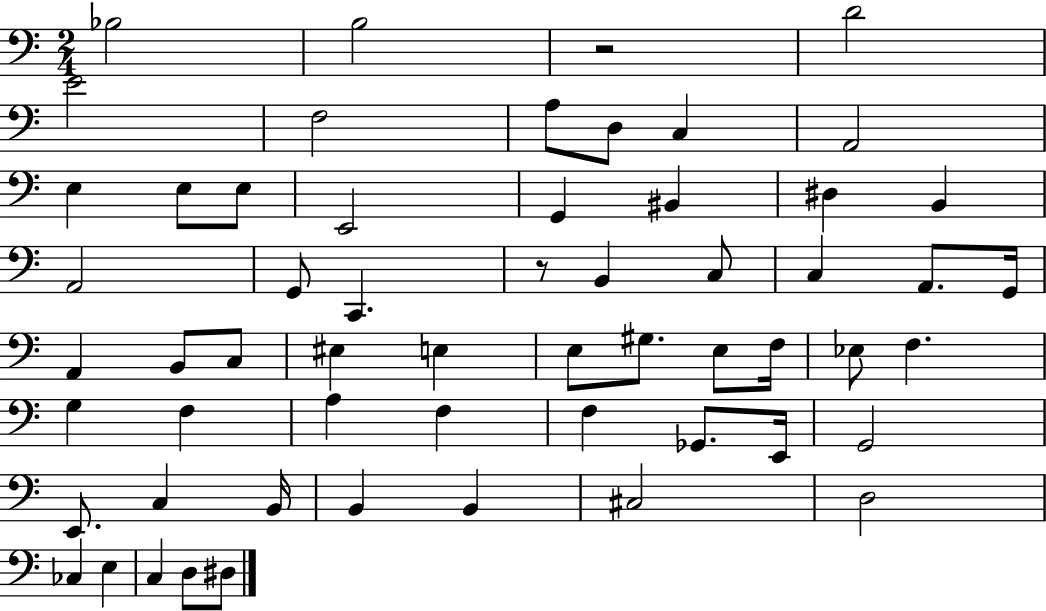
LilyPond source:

{
  \clef bass
  \numericTimeSignature
  \time 2/4
  \key c \major
  bes2 | b2 | r2 | d'2 | \break e'2 | f2 | a8 d8 c4 | a,2 | \break e4 e8 e8 | e,2 | g,4 bis,4 | dis4 b,4 | \break a,2 | g,8 c,4. | r8 b,4 c8 | c4 a,8. g,16 | \break a,4 b,8 c8 | eis4 e4 | e8 gis8. e8 f16 | ees8 f4. | \break g4 f4 | a4 f4 | f4 ges,8. e,16 | g,2 | \break e,8. c4 b,16 | b,4 b,4 | cis2 | d2 | \break ces4 e4 | c4 d8 dis8 | \bar "|."
}